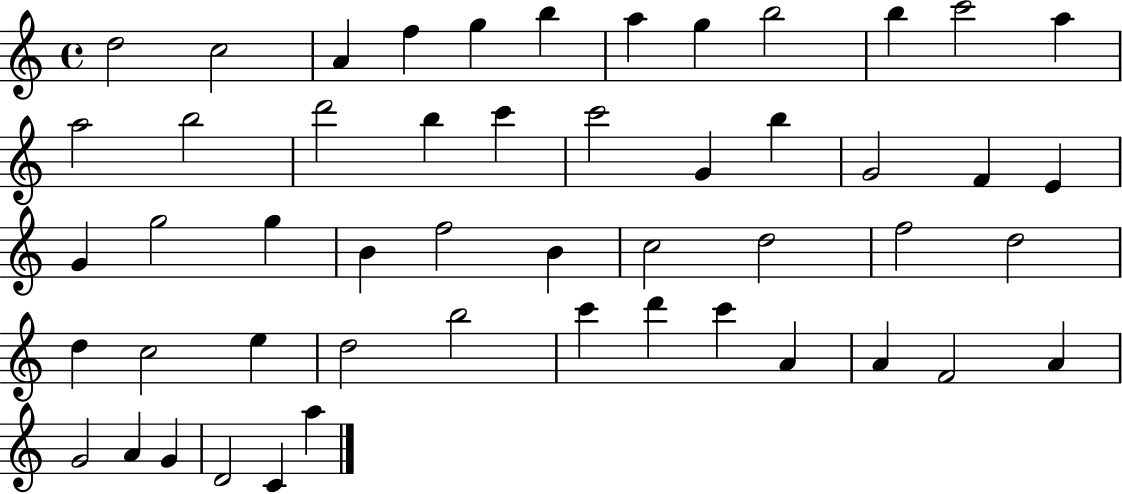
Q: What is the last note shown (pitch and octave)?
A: A5